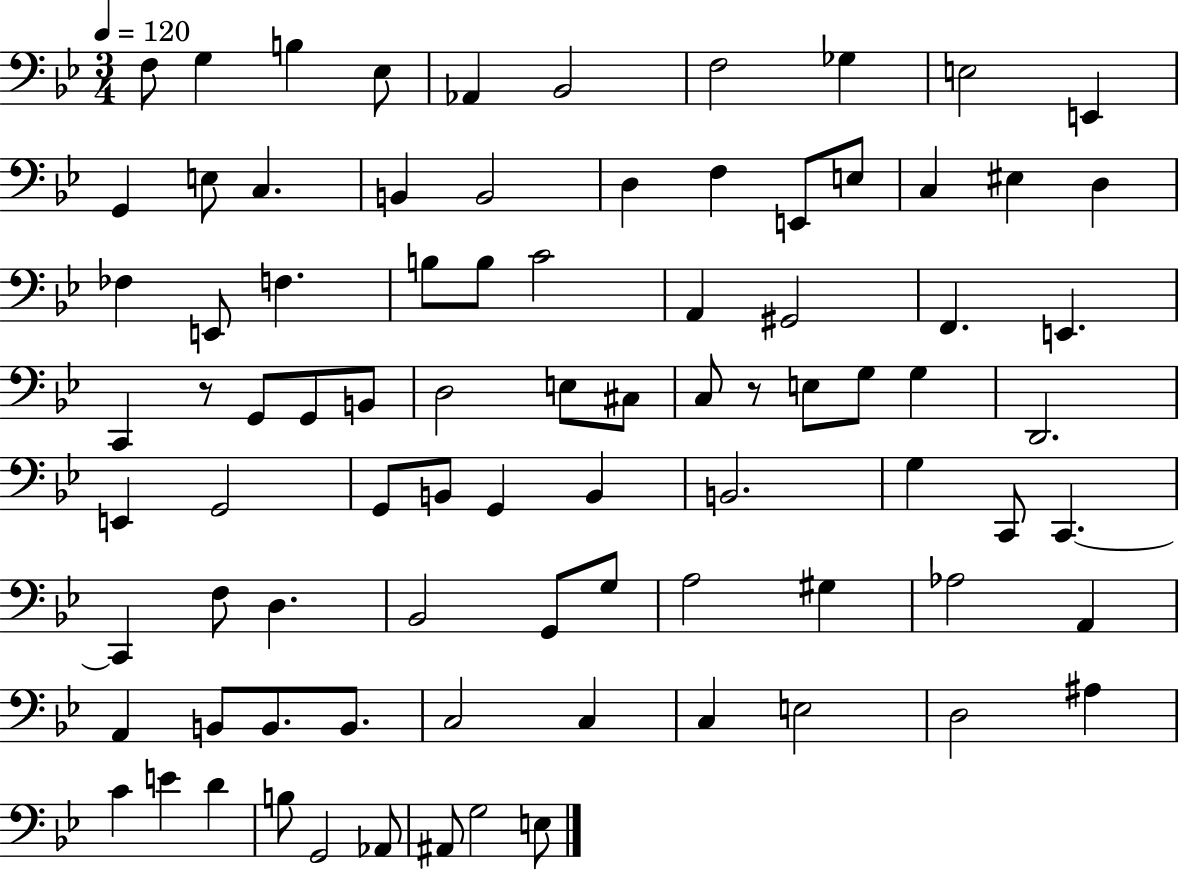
{
  \clef bass
  \numericTimeSignature
  \time 3/4
  \key bes \major
  \tempo 4 = 120
  f8 g4 b4 ees8 | aes,4 bes,2 | f2 ges4 | e2 e,4 | \break g,4 e8 c4. | b,4 b,2 | d4 f4 e,8 e8 | c4 eis4 d4 | \break fes4 e,8 f4. | b8 b8 c'2 | a,4 gis,2 | f,4. e,4. | \break c,4 r8 g,8 g,8 b,8 | d2 e8 cis8 | c8 r8 e8 g8 g4 | d,2. | \break e,4 g,2 | g,8 b,8 g,4 b,4 | b,2. | g4 c,8 c,4.~ | \break c,4 f8 d4. | bes,2 g,8 g8 | a2 gis4 | aes2 a,4 | \break a,4 b,8 b,8. b,8. | c2 c4 | c4 e2 | d2 ais4 | \break c'4 e'4 d'4 | b8 g,2 aes,8 | ais,8 g2 e8 | \bar "|."
}